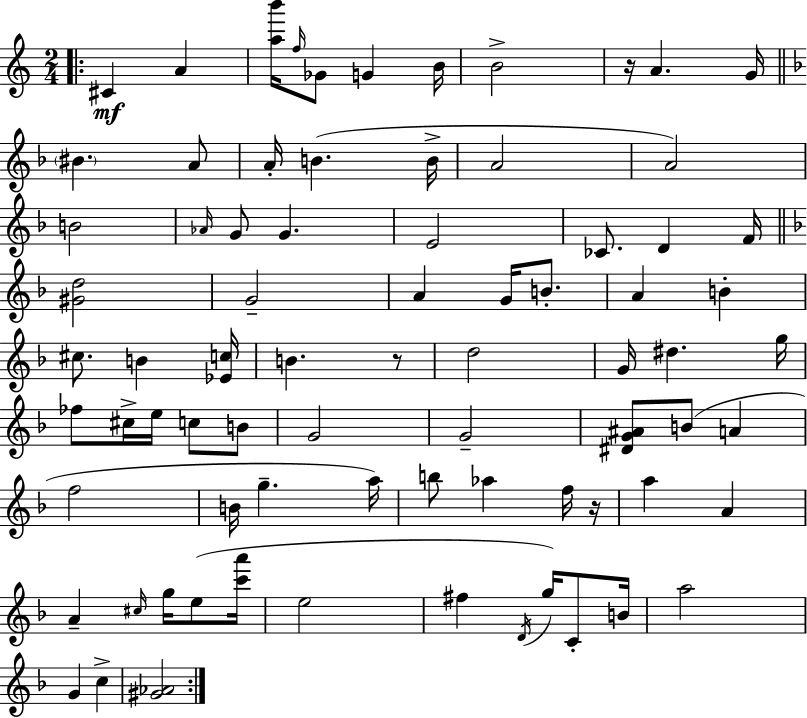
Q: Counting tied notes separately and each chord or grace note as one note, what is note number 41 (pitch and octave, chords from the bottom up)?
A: Fb5